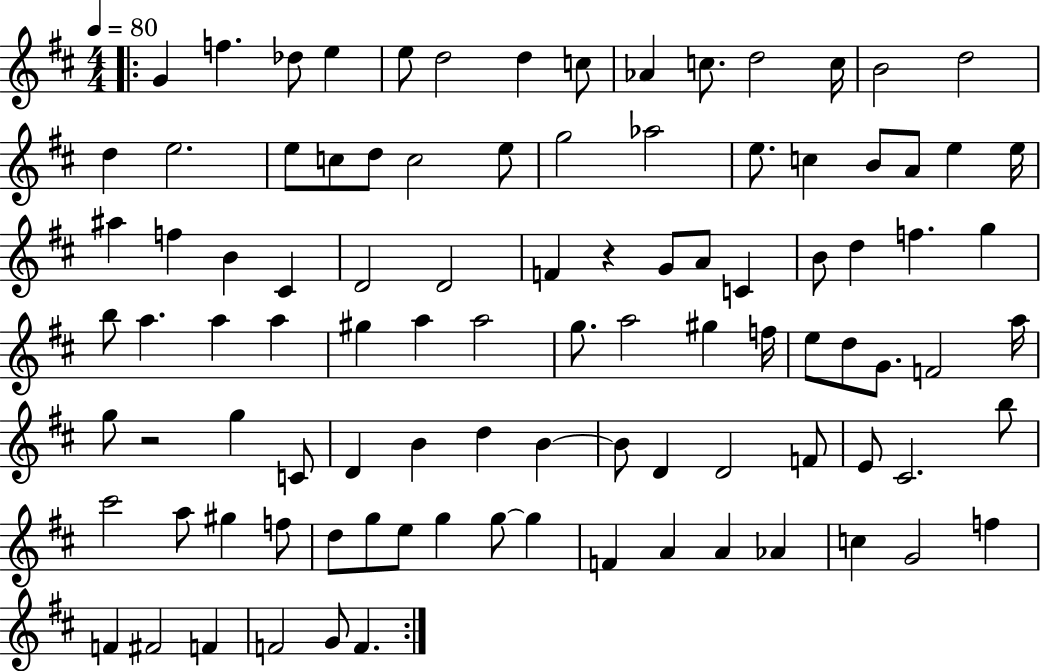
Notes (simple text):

G4/q F5/q. Db5/e E5/q E5/e D5/h D5/q C5/e Ab4/q C5/e. D5/h C5/s B4/h D5/h D5/q E5/h. E5/e C5/e D5/e C5/h E5/e G5/h Ab5/h E5/e. C5/q B4/e A4/e E5/q E5/s A#5/q F5/q B4/q C#4/q D4/h D4/h F4/q R/q G4/e A4/e C4/q B4/e D5/q F5/q. G5/q B5/e A5/q. A5/q A5/q G#5/q A5/q A5/h G5/e. A5/h G#5/q F5/s E5/e D5/e G4/e. F4/h A5/s G5/e R/h G5/q C4/e D4/q B4/q D5/q B4/q B4/e D4/q D4/h F4/e E4/e C#4/h. B5/e C#6/h A5/e G#5/q F5/e D5/e G5/e E5/e G5/q G5/e G5/q F4/q A4/q A4/q Ab4/q C5/q G4/h F5/q F4/q F#4/h F4/q F4/h G4/e F4/q.